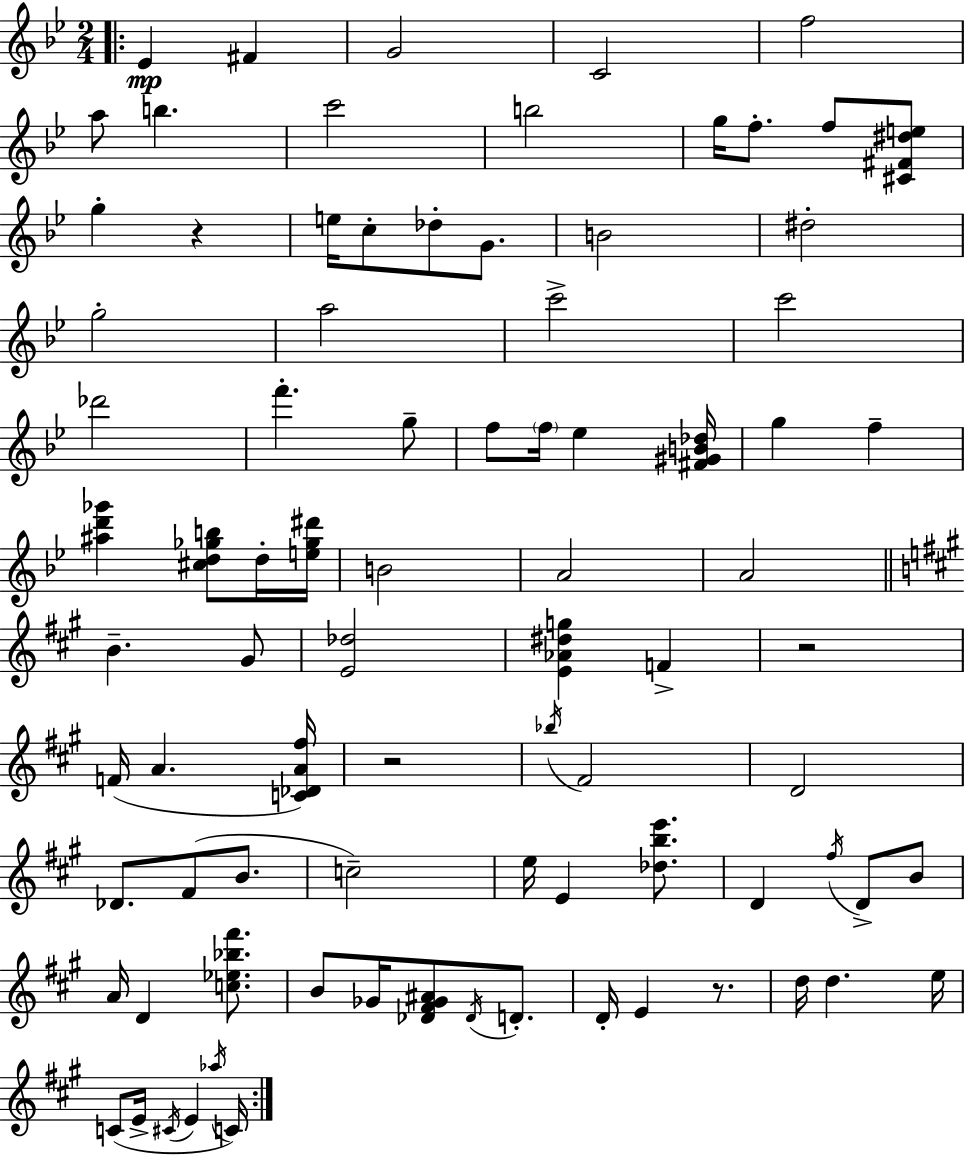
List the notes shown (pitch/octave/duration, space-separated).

Eb4/q F#4/q G4/h C4/h F5/h A5/e B5/q. C6/h B5/h G5/s F5/e. F5/e [C#4,F#4,D#5,E5]/e G5/q R/q E5/s C5/e Db5/e G4/e. B4/h D#5/h G5/h A5/h C6/h C6/h Db6/h F6/q. G5/e F5/e F5/s Eb5/q [F#4,G#4,B4,Db5]/s G5/q F5/q [A#5,D6,Gb6]/q [C#5,D5,Gb5,B5]/e D5/s [E5,Gb5,D#6]/s B4/h A4/h A4/h B4/q. G#4/e [E4,Db5]/h [E4,Ab4,D#5,G5]/q F4/q R/h F4/s A4/q. [C4,Db4,A4,F#5]/s R/h {Bb5/s} F#4/h D4/h Db4/e. F#4/e B4/e. C5/h E5/s E4/q [Db5,B5,E6]/e. D4/q {F#5/s} D4/e B4/e A4/s D4/q [C5,Eb5,Bb5,F#6]/e. B4/e Gb4/s [Db4,F#4,Gb4,A#4]/e {Db4/s} D4/e. D4/s E4/q R/e. D5/s D5/q. E5/s C4/e E4/s {C#4/s} E4/q {Ab5/s} C4/s